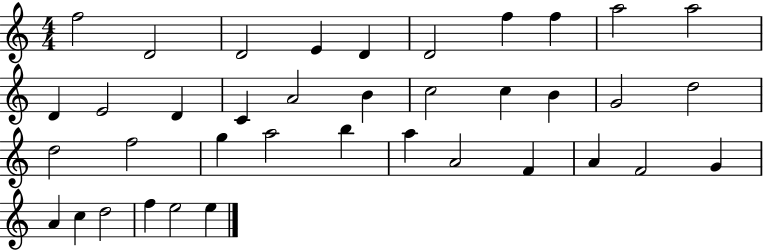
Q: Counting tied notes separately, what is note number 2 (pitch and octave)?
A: D4